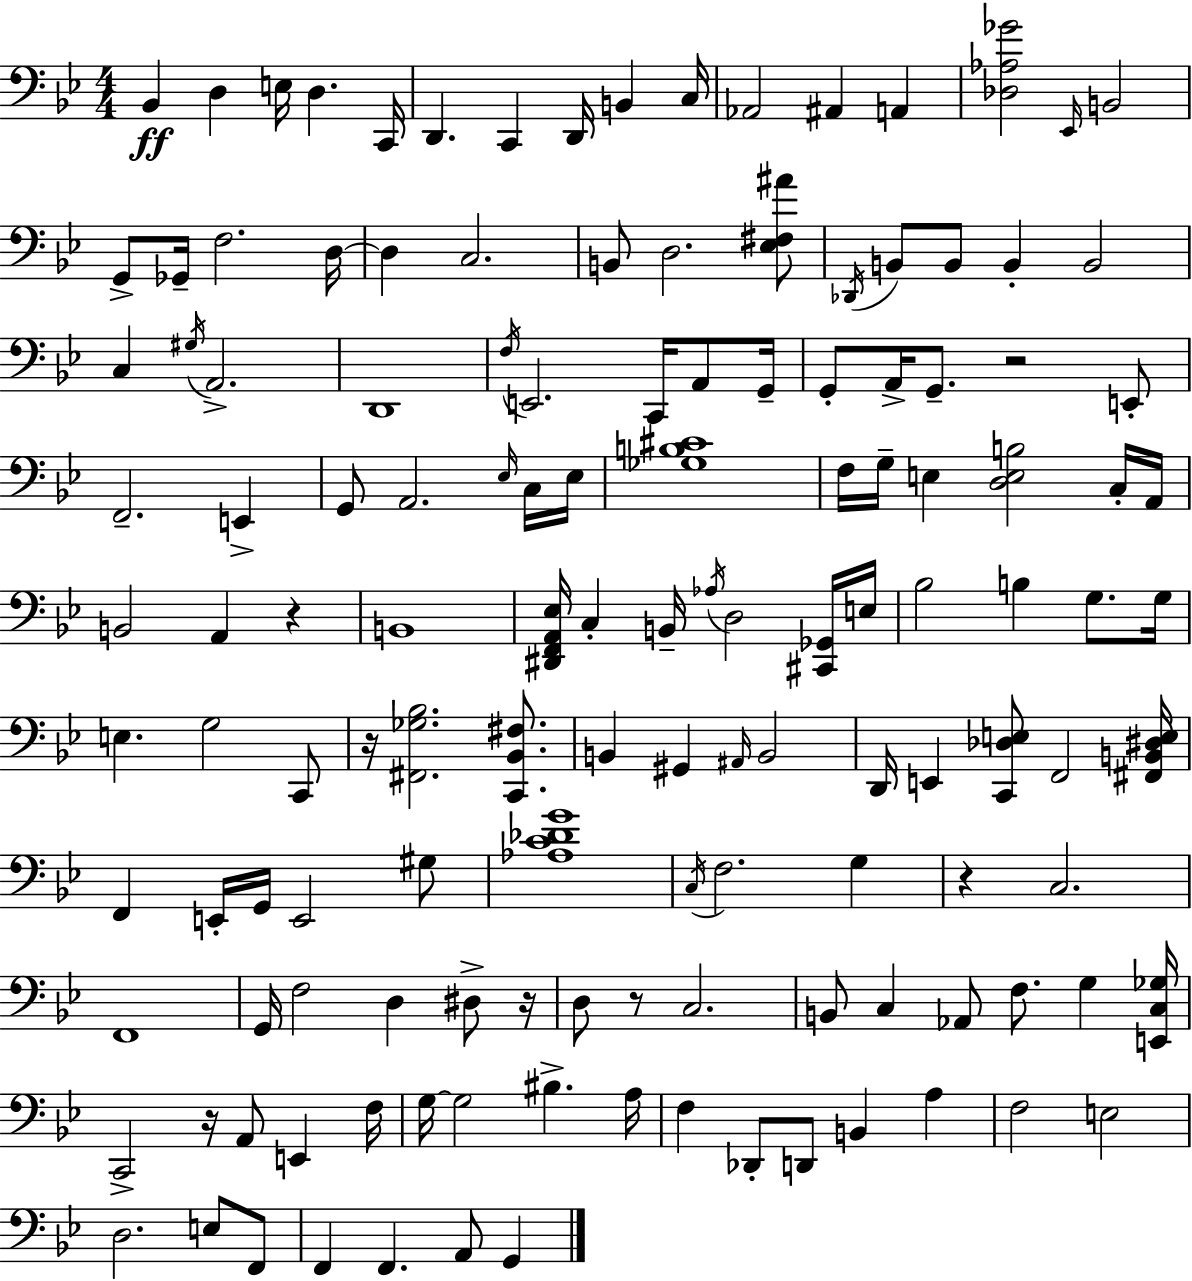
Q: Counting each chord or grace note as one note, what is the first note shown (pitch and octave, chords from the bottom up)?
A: Bb2